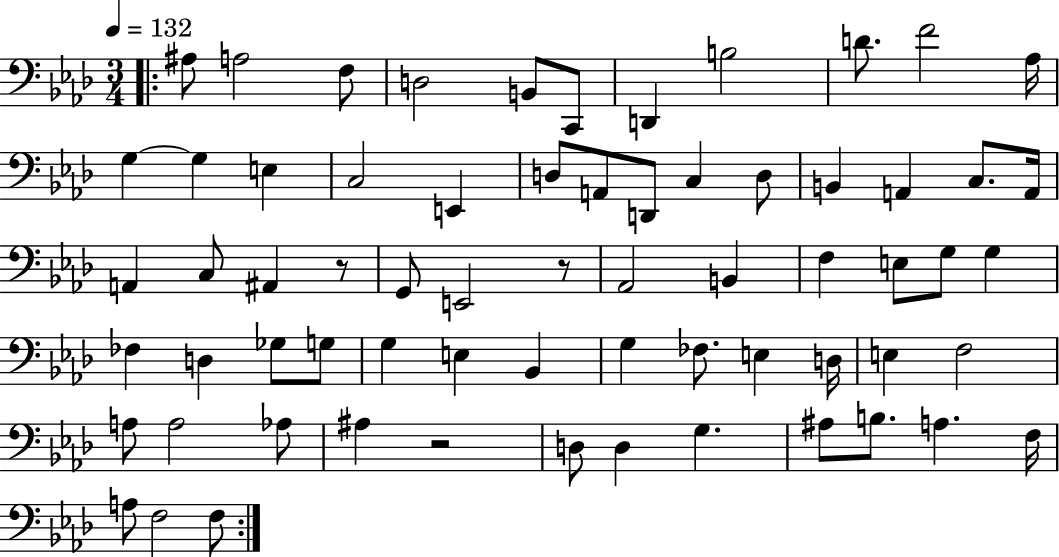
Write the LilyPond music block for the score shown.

{
  \clef bass
  \numericTimeSignature
  \time 3/4
  \key aes \major
  \tempo 4 = 132
  \repeat volta 2 { \bar ".|:" ais8 a2 f8 | d2 b,8 c,8 | d,4 b2 | d'8. f'2 aes16 | \break g4~ g4 e4 | c2 e,4 | d8 a,8 d,8 c4 d8 | b,4 a,4 c8. a,16 | \break a,4 c8 ais,4 r8 | g,8 e,2 r8 | aes,2 b,4 | f4 e8 g8 g4 | \break fes4 d4 ges8 g8 | g4 e4 bes,4 | g4 fes8. e4 d16 | e4 f2 | \break a8 a2 aes8 | ais4 r2 | d8 d4 g4. | ais8 b8. a4. f16 | \break a8 f2 f8 | }
}